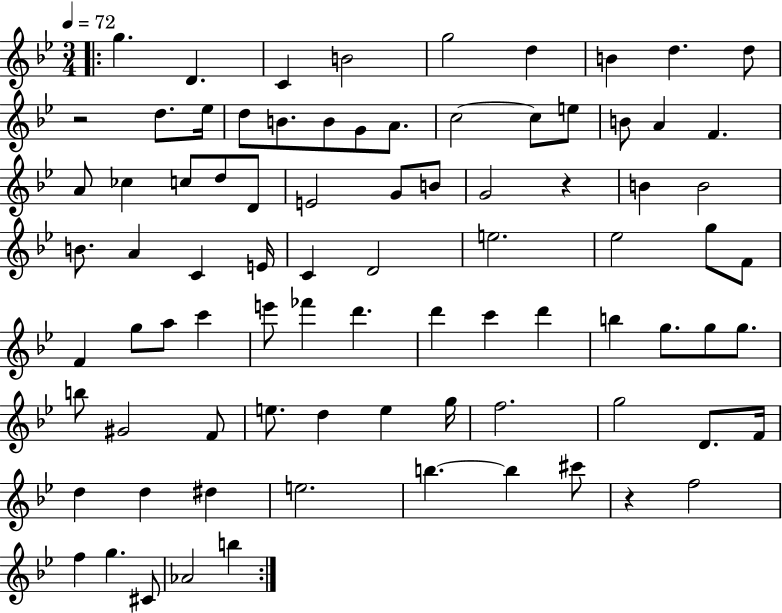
G5/q. D4/q. C4/q B4/h G5/h D5/q B4/q D5/q. D5/e R/h D5/e. Eb5/s D5/e B4/e. B4/e G4/e A4/e. C5/h C5/e E5/e B4/e A4/q F4/q. A4/e Cb5/q C5/e D5/e D4/e E4/h G4/e B4/e G4/h R/q B4/q B4/h B4/e. A4/q C4/q E4/s C4/q D4/h E5/h. Eb5/h G5/e F4/e F4/q G5/e A5/e C6/q E6/e Fb6/q D6/q. D6/q C6/q D6/q B5/q G5/e. G5/e G5/e. B5/e G#4/h F4/e E5/e. D5/q E5/q G5/s F5/h. G5/h D4/e. F4/s D5/q D5/q D#5/q E5/h. B5/q. B5/q C#6/e R/q F5/h F5/q G5/q. C#4/e Ab4/h B5/q